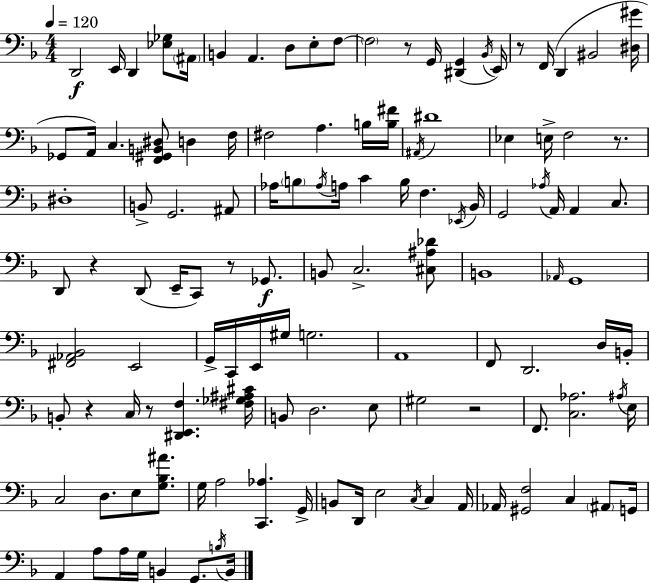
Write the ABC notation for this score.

X:1
T:
M:4/4
L:1/8
Q:1/4=120
K:Dm clef=bass
!f!D,,4 E,,/2 D,,2 [_E,_G,] ^A,,/2 | =B,,2 A,,3 D, .E, F,- | F,4 z G,,/2 ([^D,,G,,]2 {/B,,/2} E,,/2) | z (F,,/2 D,,2 ^B,,4 [^D,^G]/2 |
_G,, A,,/2) C,3 [F,,^G,,=B,,^D,] =D,2 F,/2 | ^F,4 A,3 =B,/2 [=B,^F]/2 | {/^A,,/2} ^D8 | _E,2 !accent!=E,/2 F,4 z3/2 |
.^D,8 | !accent!=B,, G,,6 ^A,, | _A,/2 =B, {/_A,/2} =A,/2 C2 =B,/2 F,3 {/_E,,/2} _B,,/2 | G,,4 {/_A,/2} =A,,/2 =A,,2 C,3/2 |
D,, z2 (D,, !tenuto!E,,/2 C,,) z !f!_G,,3/2 | =B,, !accent!C,6 [^C,^A,_D] | =B,,8 | {_A,,/2} G,,8 |
[^F,,_A,,B,,]4 E,,4 | !accent!G,,/2 C,,/2 E,,/2 ^G,/2 =G,6 | A,,8 | F,, D,,6 D,/2 .=B,,/2 |
.=B,, z2 C,/2 z [^D,,E,,F,]3 [^F,_G,^A,^C]/2 | =B,, D,6 E, | ^G,4 z4 | F,,3/2 [C,_A,]6 {/^A,/2} E,/2 |
C,4 D,3/2 E, [G,B,^A]3/2 | G,/2 A,4 [C,,_A,]3 !accent!G,,/2 | =B,, D,,/2 E,4 {/C,/2} C,2 A,,/2 | _A,,/2 [^G,,F,]4 C,2 ^A,, =G,,/2 |
A,,2 A, A,/2 G,/2 =B,,2 G,,3/2 {/=B,/2} =B,,/2 |]